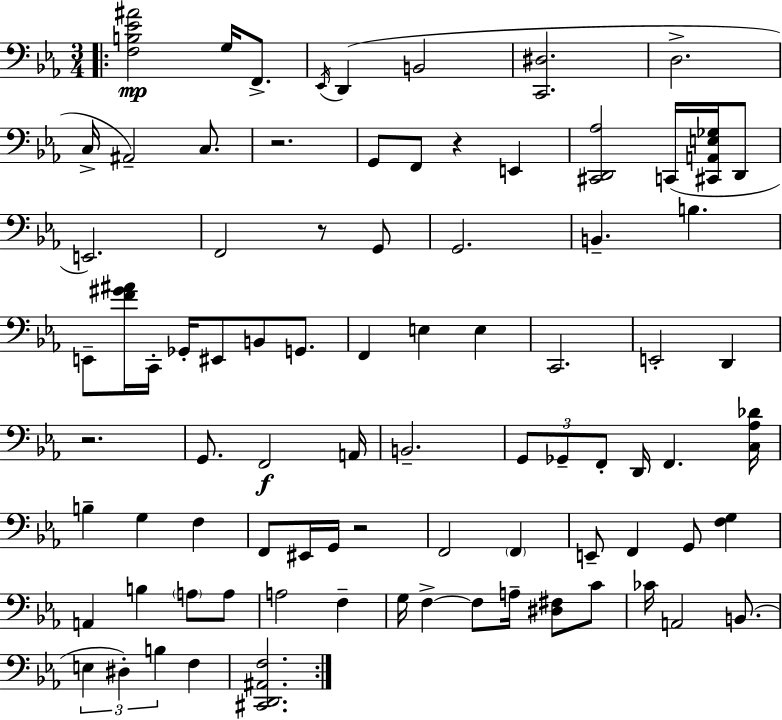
[F3,B3,Eb4,A#4]/h G3/s F2/e. {Eb2/s} D2/q B2/h [C2,D#3]/h. D3/h. C3/s A#2/h C3/e. R/h. G2/e F2/e R/q E2/q [C#2,D2,Ab3]/h C2/s [C#2,A2,E3,Gb3]/s D2/e E2/h. F2/h R/e G2/e G2/h. B2/q. B3/q. E2/e [F4,G#4,A#4]/s C2/s Gb2/s E#2/e B2/e G2/e. F2/q E3/q E3/q C2/h. E2/h D2/q R/h. G2/e. F2/h A2/s B2/h. 3(G2/e Gb2/e F2/e) D2/s F2/q. [C3,Ab3,Db4]/s B3/q G3/q F3/q F2/e E#2/s G2/s R/h F2/h F2/q E2/e F2/q G2/e [F3,G3]/q A2/q B3/q A3/e A3/e A3/h F3/q G3/s F3/q F3/e A3/s [D#3,F#3]/e C4/e Cb4/s A2/h B2/e. 3(E3/q D#3/q B3/q) F3/q [C#2,D2,A#2,F3]/h.